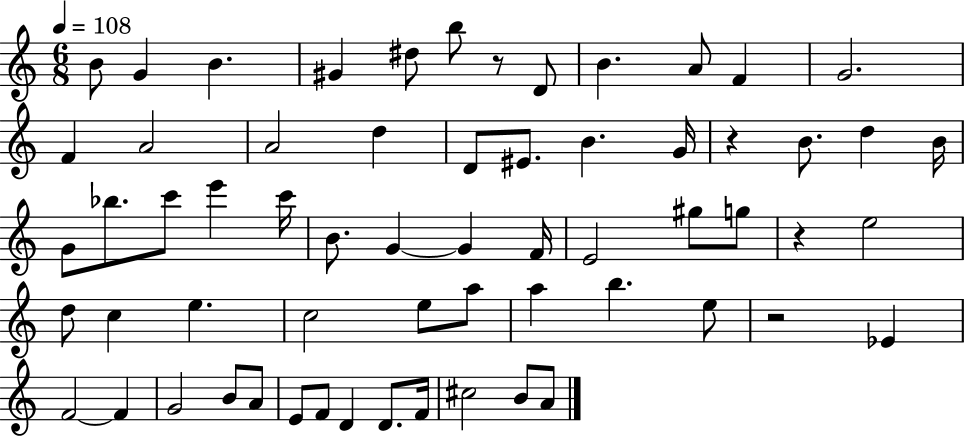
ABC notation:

X:1
T:
M:6/8
L:1/8
Q:1/4=108
K:C
B G2 B3 | ^G2 ^d b z =D | B3 A F2 | G6 |
F2 A4 | A4 d2 | D ^E3/2 B3 G/2 | z2 B3/2 d2 B/2 |
G _b3/2 c' e'2 c'/2 | B3/2 G2- G2 F/2 | E4 ^g =g | z2 e4 |
d c2 e3 | c4 e a | a2 b3 e | z4 _E2 |
F4- F2 | G4 B A | E F D2 D3/2 F/2 | ^c4 B A |]